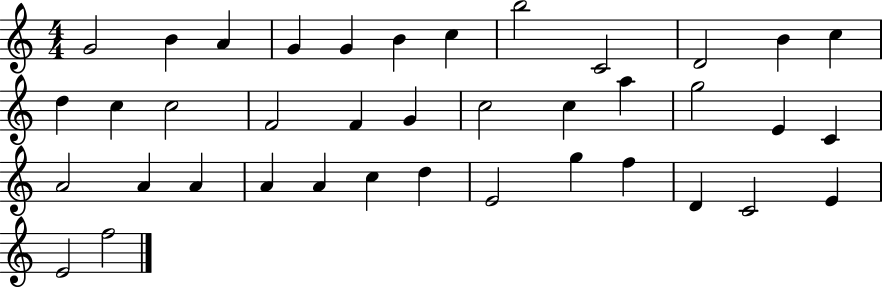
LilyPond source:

{
  \clef treble
  \numericTimeSignature
  \time 4/4
  \key c \major
  g'2 b'4 a'4 | g'4 g'4 b'4 c''4 | b''2 c'2 | d'2 b'4 c''4 | \break d''4 c''4 c''2 | f'2 f'4 g'4 | c''2 c''4 a''4 | g''2 e'4 c'4 | \break a'2 a'4 a'4 | a'4 a'4 c''4 d''4 | e'2 g''4 f''4 | d'4 c'2 e'4 | \break e'2 f''2 | \bar "|."
}